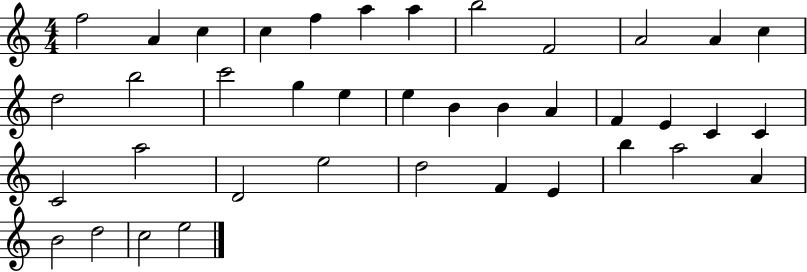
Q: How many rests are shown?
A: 0